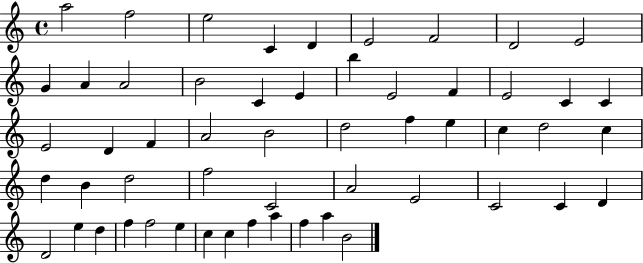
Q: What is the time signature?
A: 4/4